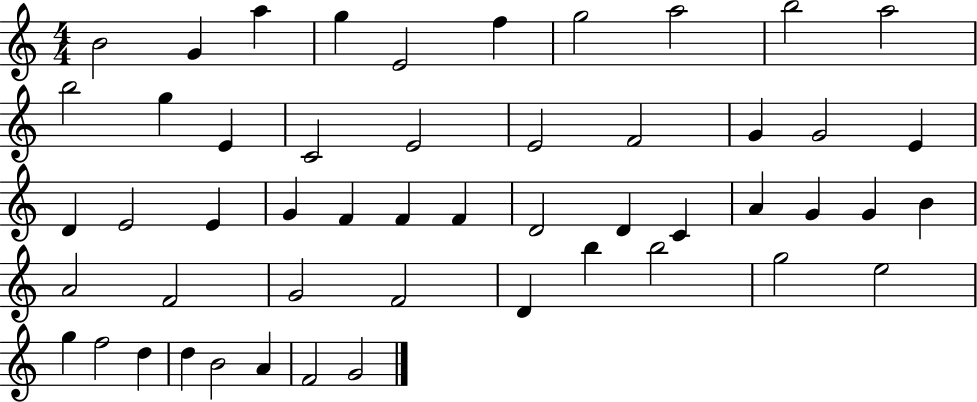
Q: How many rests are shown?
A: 0